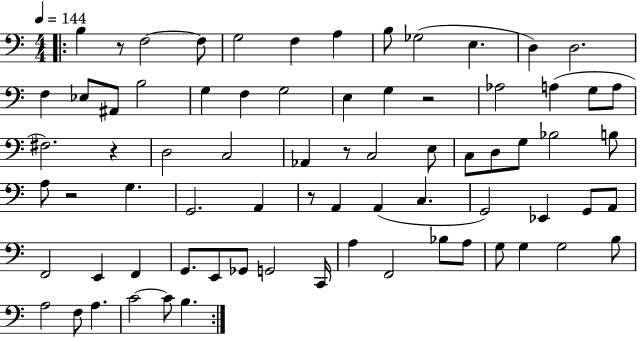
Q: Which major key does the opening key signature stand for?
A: C major